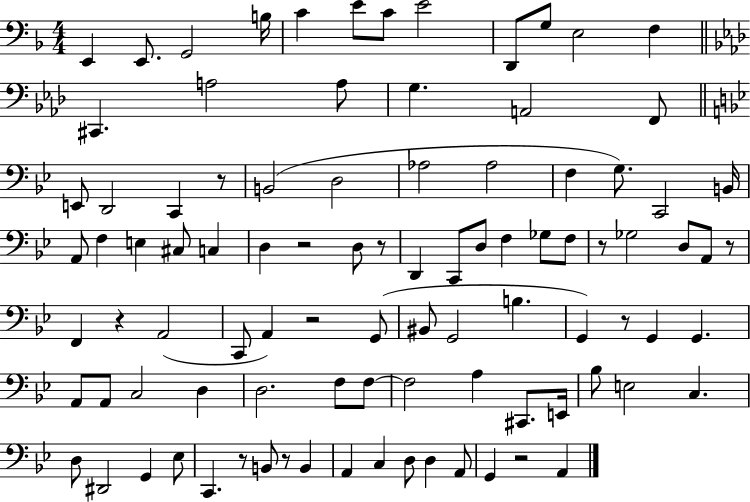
X:1
T:
M:4/4
L:1/8
K:F clef=bass
E,,2 E,,3/2 G,,4 =B,/2 | C2 E C E4 | D,, G, E,4 F,2 ||
K:Ab clef=bass
^C,,3 =A,4 =A, | G,3 =A,,4 F,, ||
K:Bb clef=bass
=E,, D,,4 C,,2 z | (=B,,4 D,4 | _A,4 _A,4 | F,2 G,3/2) C,,4 =B,,/2 |
A,, F,2 =E,2 ^C, =C,2 | D,2 z4 D, z | D,,2 C,, D, F,2 _G, F, | z _G,4 D, A,, z |
F,,2 z2 (A,,4 | C,, A,,2) z4 (G,, | ^B,, G,,4 =B,3 | G,,2) z G,,2 G,,3 |
A,, A,, C,4 D,2 | D,6 F, F,- | F,4 A,2 ^C,,3/2 =E,,/2 | B, =E,4 C,3 |
D, ^D,,4 G,,2 E, | C,,3 z =B,, z =B,,2 | A,,2 C,2 D, D,2 A,, | G,,2 z4 A,,2 |]